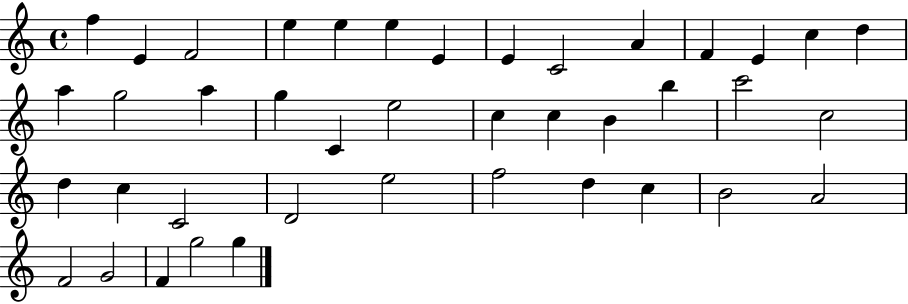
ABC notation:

X:1
T:
M:C
L:1/8
K:C
f2 E2 F4 | e2 e2 e2 E2 | E2 C4 A2 | F2 E2 c2 d2 |
a2 g4 a2 | g2 C2 e4 | c2 c2 B2 b2 | c'4 c4 |
d2 c2 C4 | D4 e4 | f4 d2 c2 | B4 A4 |
F4 G4 | F2 g4 g2 |]